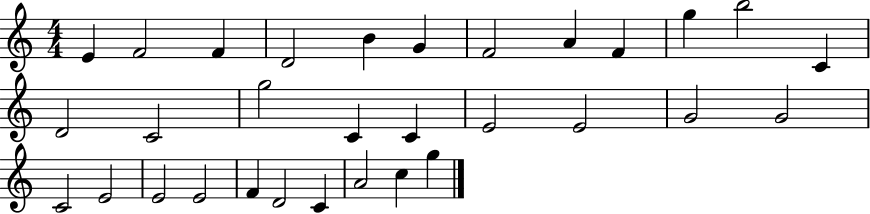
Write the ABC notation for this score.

X:1
T:
M:4/4
L:1/8
K:C
E2 F4 F2 | D4 B2 G2 | F4 A2 F2 | g2 b4 C2 |
D4 C4 | g4 C2 C2 | E4 E4 | G4 G4 |
C4 E4 | E4 E4 | F2 D4 C2 | A4 c2 g2 |]